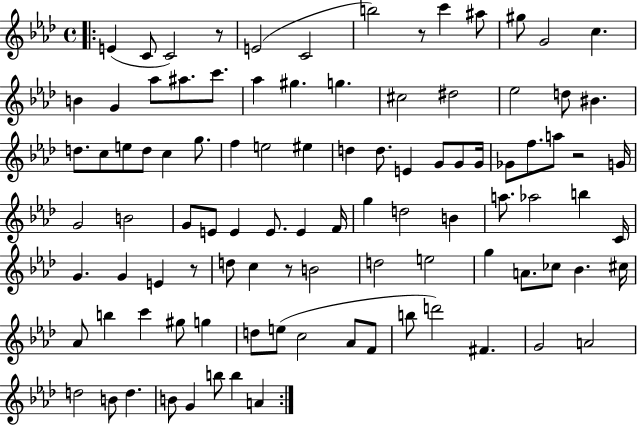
X:1
T:
M:C
L:1/8
K:Ab
|: (=E2 C C4) z | (=E4 C4 | =b4) z c'2 ^a | ^g =G4 c3 |
=B2 G2 a ^a3/2 c'3/2 | a2 ^g3 =g3 | ^c4 ^d4 | e4 =d ^B3 |
=d3/2 c =e =d c2 g3/2 | f2 =e4 ^e2 | =d2 =d3/2 =E2 G G G/2 | _G f3/2 =a z4 =G/2 |
G4 =B4 | G =E =E2 =E3/2 =E2 F/2 | g2 =d4 =B2 | =a3/2 _a4 =b2 C/2 |
G3 G2 =E2 z | =d c2 z =B4 | =d4 =e4 | g2 =A3/2 _c B3 ^c/2 |
A =b2 c'2 ^g =g2 | =d (=e c4 A F | =b =d'4) ^F3 | G4 =A4 |
=d4 =B =d3 | =B G2 =b =b2 =A2 :|